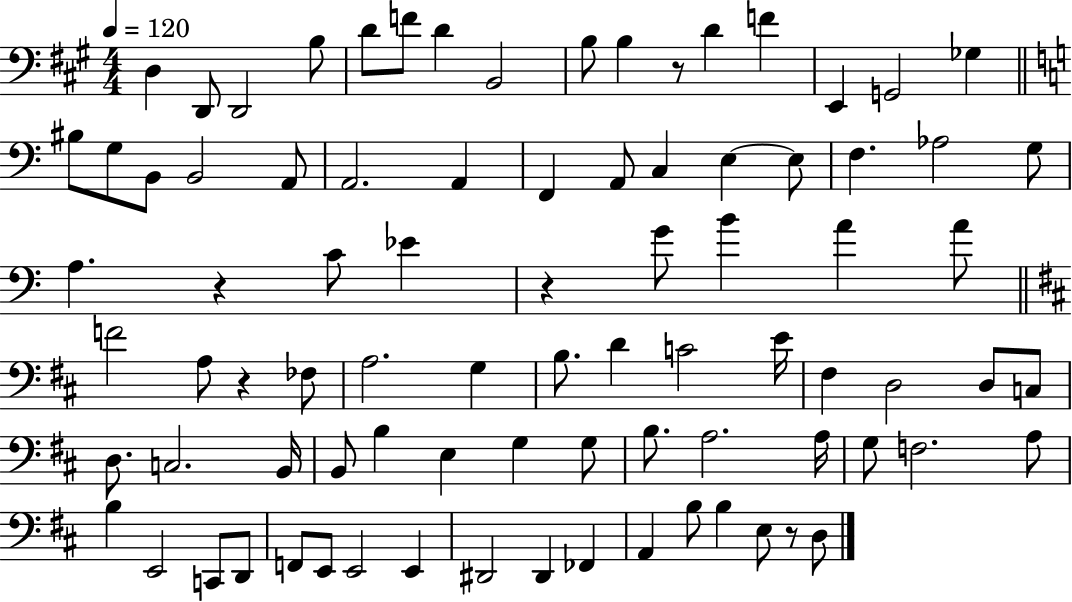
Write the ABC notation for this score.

X:1
T:
M:4/4
L:1/8
Q:1/4=120
K:A clef=bass
D,2 D,, D,,4 B, | D =F D2 B,,4 | B, B,2 z D2 =F2 | E,,2 =G,,4 _G,2 ||
K:C clef=bass
^B, G, =B,, =B,,4 A,, | A,,6 A,,2 | F,,2 A,, C,2 E,2- E, | F,3 _A,4 G, |
A,3 z2 C _E2 | z2 G B2 A2 A ||
K:Bm clef=bass
=F4 A, z2 _F, | A,6 G,2 | B,3/2 D2 =C4 E/2 | F,2 D,4 D, =C, |
D,3/2 =C,6 B,,/2 | B,, B,2 E,2 G,2 G, | B,3/2 A,6 A,/2 | G, =F,6 A, |
B,2 E,,4 =C,, D,, | =F,, E,, E,,4 E,,2 | ^D,,4 ^D,,2 _F,,2 | A,,2 B, B,2 E, z D, |]